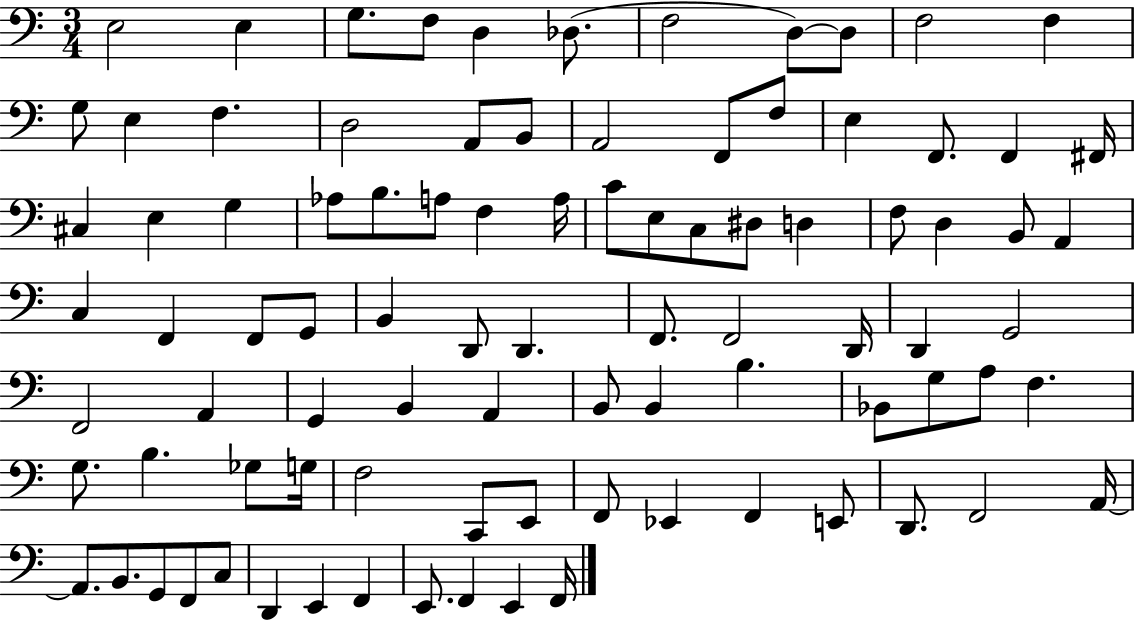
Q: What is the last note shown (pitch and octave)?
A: F2